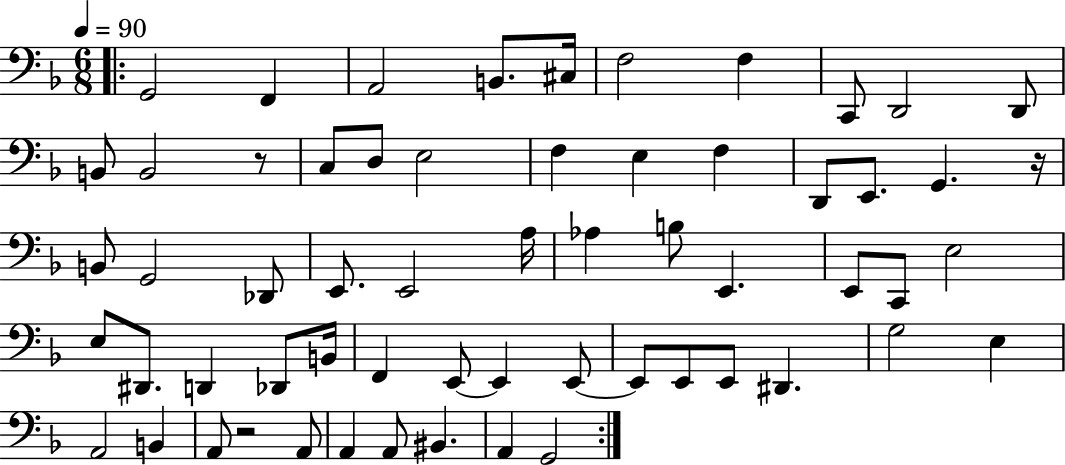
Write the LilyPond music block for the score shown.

{
  \clef bass
  \numericTimeSignature
  \time 6/8
  \key f \major
  \tempo 4 = 90
  \repeat volta 2 { \bar ".|:" g,2 f,4 | a,2 b,8. cis16 | f2 f4 | c,8 d,2 d,8 | \break b,8 b,2 r8 | c8 d8 e2 | f4 e4 f4 | d,8 e,8. g,4. r16 | \break b,8 g,2 des,8 | e,8. e,2 a16 | aes4 b8 e,4. | e,8 c,8 e2 | \break e8 dis,8. d,4 des,8 b,16 | f,4 e,8~ e,4 e,8~ | e,8 e,8 e,8 dis,4. | g2 e4 | \break a,2 b,4 | a,8 r2 a,8 | a,4 a,8 bis,4. | a,4 g,2 | \break }
}